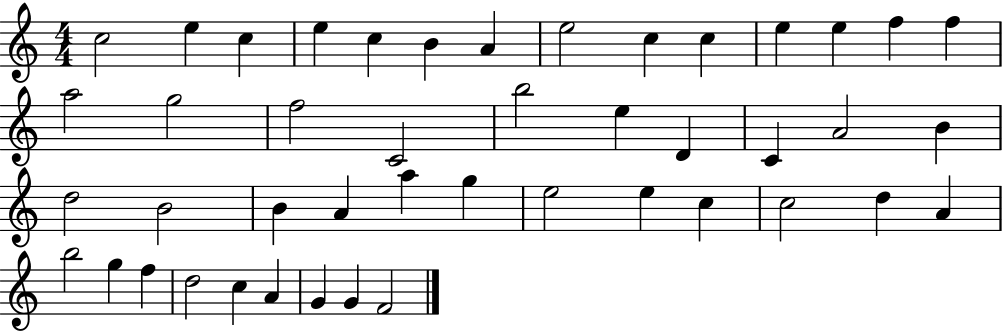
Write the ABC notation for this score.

X:1
T:
M:4/4
L:1/8
K:C
c4 e2 c2 | e2 c2 B2 A2 | e4 c2 c2 | e2 e2 f2 f2 |
a4 g4 | f4 C4 | b4 e2 D2 | C2 A4 B2 |
d4 B4 | B2 A2 a2 g2 | e4 e2 c2 | c4 d2 A2 |
b4 g2 f2 | d4 c2 A2 | G2 G2 F4 |]